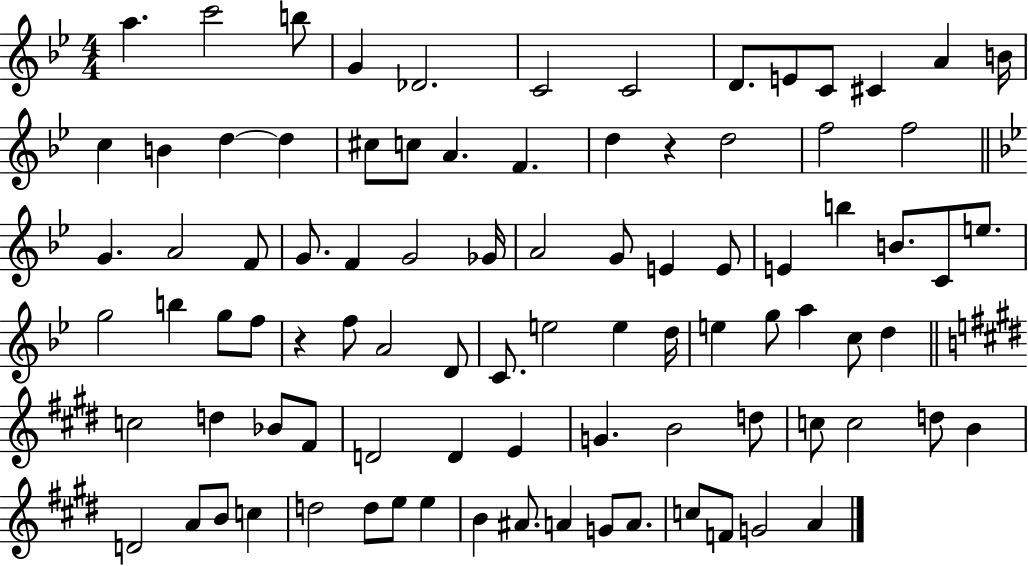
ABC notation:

X:1
T:
M:4/4
L:1/8
K:Bb
a3 c'4 =b | G2 _D6 | C4 C4 | D3/2 =E C ^C2 A2 =B/2 |
c2 =B2 d2- d2 | ^c =c A3 F3 | d2 z2 d4 | f4 f4 ||
K:Bb
G3 A4 F | G3/2 F2 G4 _G/2 | A4 G =E2 =E | =E2 =b2 =B3/2 C =e3/2 |
g4 =b2 g f | z2 f A4 D | C3/2 =e4 =e2 d/2 | =e2 g a2 c d2 ||
K:E
=c4 =d2 _B F | =D4 =D2 E2 | =G3 B4 =d | =c =c4 =d B2 |
=D4 A B =c2 | =d4 =d e e2 | B2 ^A3/2 =A2 =G =A3/2 | =c =F =G4 A2 |]